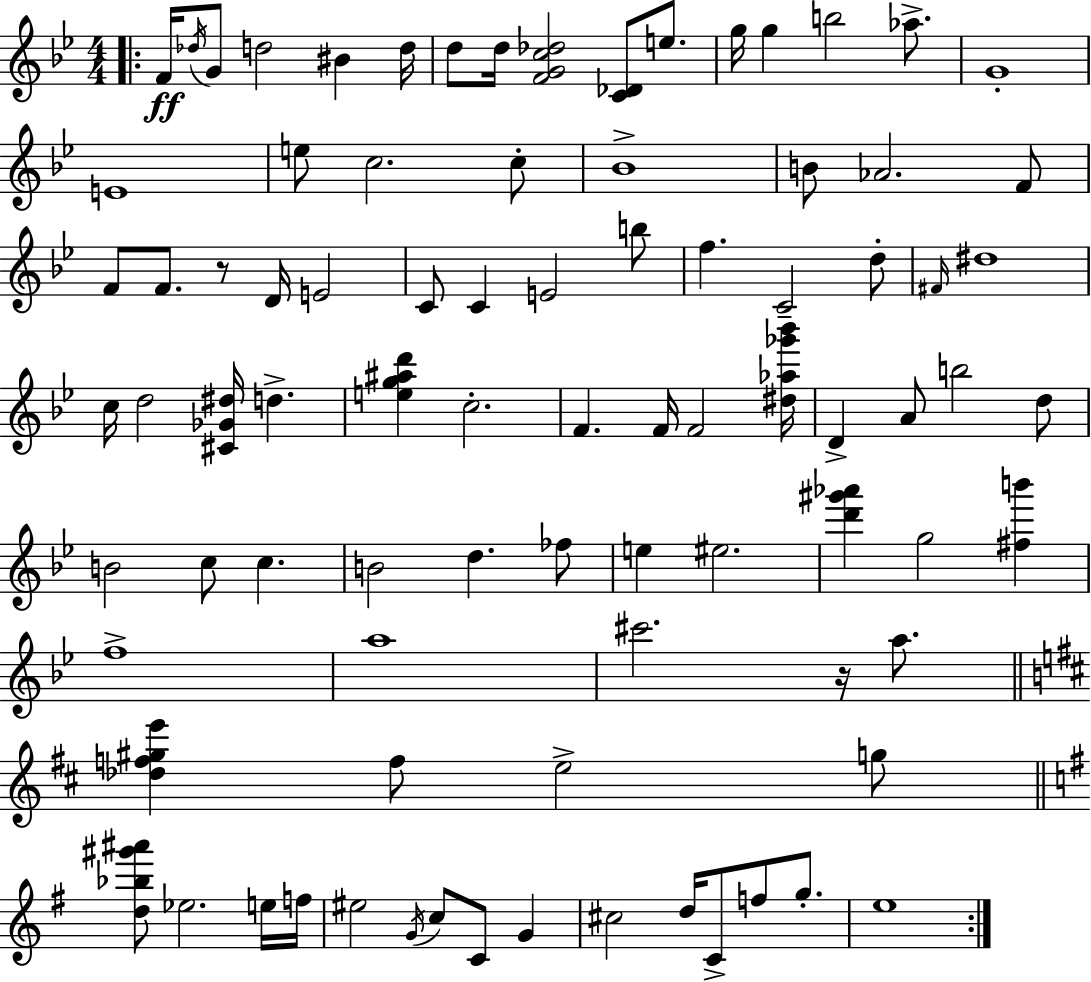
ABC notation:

X:1
T:
M:4/4
L:1/8
K:Gm
|: !ff!F/2 {/_d/2} G =d4 ^B2 =d/2 | d d/2 [FGc_d]4 [C_D] =e3/2 | g/2 g2 =b4 !accent!_a3/2 | .G8 |
=E8 | =e c6 .c | !accent!B8 | =B _A6 F |
F F3/2 z D/2 =E4 | C C2 =E4 =b | f3 !tenuto!C4 .d | {^F/2} ^d8 |
c/2 d4 [^C_G^d]/2 !accent!=d3 | [=eg^ad']2 .c6 | F3 F/2 F4 [^d_a_g'b']/2 | !accent!D2 A =b4 d |
=B4 c c3 | =B4 d3 _f | =e2 ^e6 | [d'^g'_a']2 =g4 [^f=b']2 |
!accent!f8 | a8 | ^c'6 z/2 a3/2 ||
K:D
[_d=f^ge']2 =f !accent!e4 =g ||
K:G
[d_b^g'^a'] _e6 =e/2 =f/2 | ^e4 {/G/2} c C G2 | ^c4 d/2 !accent!=C =f .g3/2 | e8 :|